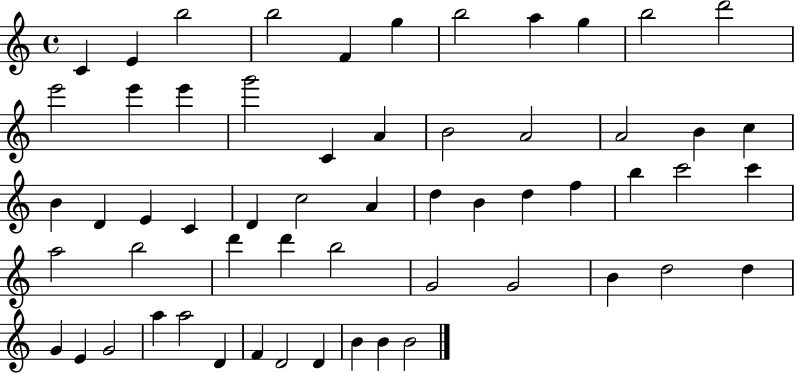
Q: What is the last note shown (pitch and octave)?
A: B4